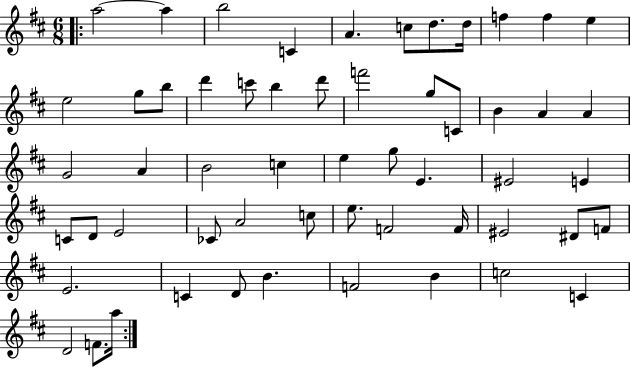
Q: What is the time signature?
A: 6/8